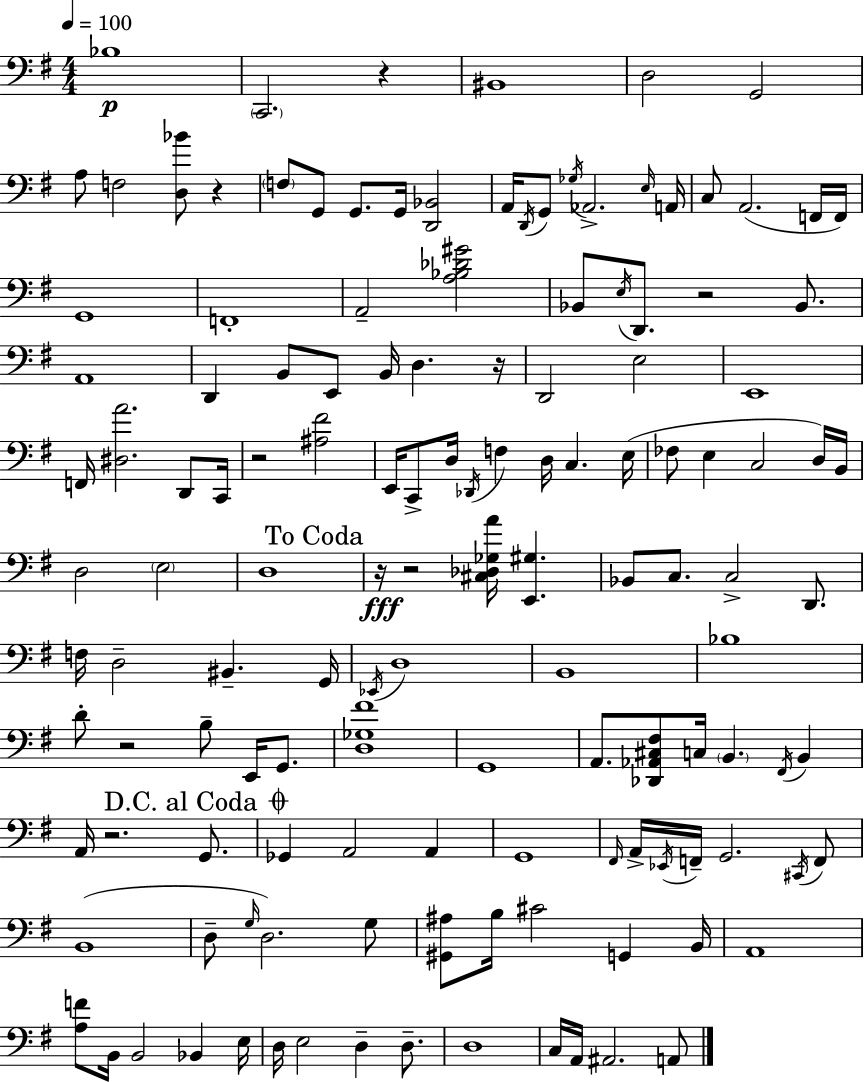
{
  \clef bass
  \numericTimeSignature
  \time 4/4
  \key g \major
  \tempo 4 = 100
  bes1\p | \parenthesize c,2. r4 | bis,1 | d2 g,2 | \break a8 f2 <d bes'>8 r4 | \parenthesize f8 g,8 g,8. g,16 <d, bes,>2 | a,16 \acciaccatura { d,16 } g,8 \acciaccatura { ges16 } aes,2.-> \grace { e16 } a,16 | c8 a,2.( f,16 f,16) | \break g,1 | f,1-. | a,2-- <a bes des' gis'>2 | bes,8 \acciaccatura { e16 } d,8. r2 bes,8. | \break a,1 | d,4 b,8 e,8 b,16 d4. r16 | d,2 e2 | e,1 | \break f,16 <dis a'>2. d,8 c,16 | r2 <ais fis'>2 | e,16 c,8-> d16 \acciaccatura { des,16 } f4 d16 c4. e16( | fes8 e4 c2 d16) b,16 | \break d2 \parenthesize e2 | d1 | \once \override Score.RehearsalMark.break-visibility = #begin-of-line-invisible \once \override Score.RehearsalMark.self-alignment-X = #RIGHT \mark "To Coda" r16\fff r2 <cis des ges a'>16 <e, gis>4. | bes,8 c8. c2-> d,8. | \break f16 d2-- bis,4.-- g,16 | \acciaccatura { ees,16 } d1 | b,1 | bes1 | \break d'8-. r2 b8-- e,16 g,8. | <d ges fis'>1 | g,1 | a,8. <des, aes, cis fis>8 c16 \parenthesize b,4. \acciaccatura { fis,16 } b,4 | \break a,16 r2. g,8. | \once \override Score.RehearsalMark.break-visibility = #begin-of-line-invisible \once \override Score.RehearsalMark.self-alignment-X = #RIGHT \mark "D.C. al Coda" <>^\markup { \musicglyph "scripts.coda" } ges,4 a,2 a,4 | g,1 | \grace { fis,16 } a,16-> \acciaccatura { ees,16 } f,16-- g,2. \acciaccatura { cis,16 } f,8 | \break b,1( | d8-- \grace { g16 }) d2. g8 | <gis, ais>8 b16 cis'2 g,4 b,16 | a,1 | \break <a f'>8 b,16 b,2 bes,4 e16 | d16 e2 d4-- d8.-- | d1 | c16 a,16 ais,2. a,8 | \break \bar "|."
}